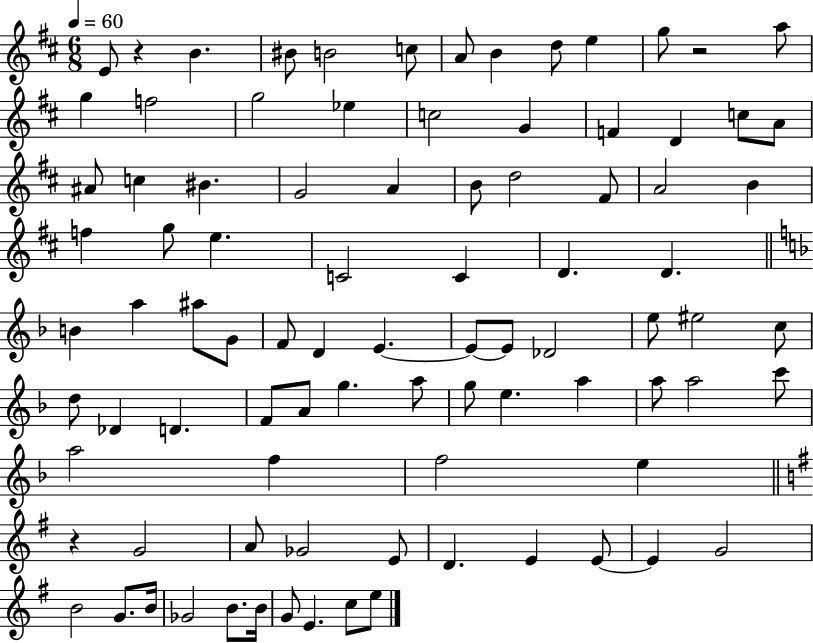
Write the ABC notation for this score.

X:1
T:
M:6/8
L:1/8
Q:1/4=60
K:D
E z2 B3 | ^B =B4 =c | A B2 d e2 | g z4 a |
g2 =f4 | g4 _e2 | =c4 G2 | =F2 D2 =c A |
^A =c2 ^B3 | G4 A2 | B d4 F | A4 B2 |
=f2 g e3 | =C4 =C2 | D3 D3 ||
K:Dm
=B2 a2 ^a G | F D2 E3- | E- E _D4 | e ^e4 c |
d _D2 =D3 | F A g3 a | g e3 a2 | a a4 c' |
a4 f2 | f4 e2 ||
K:G
z2 G4 | A _G4 E | D3 E2 E- | E2 G4 |
B4 G3/2 B/2 | _G4 B3/2 B/2 | G E3 c e |]